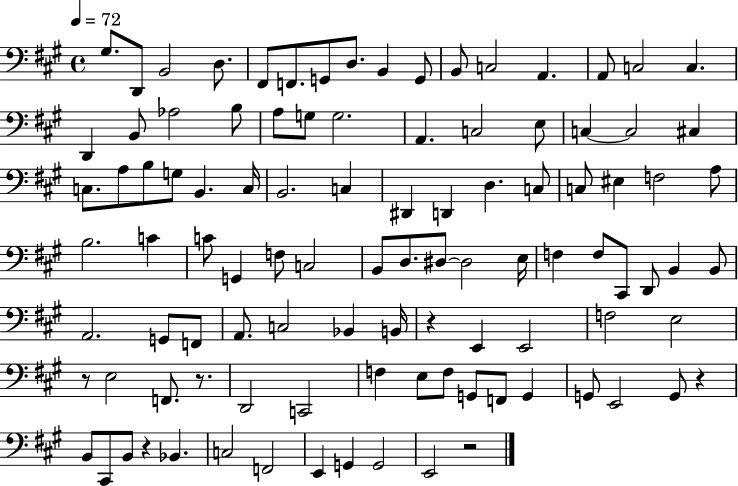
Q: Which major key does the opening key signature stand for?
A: A major